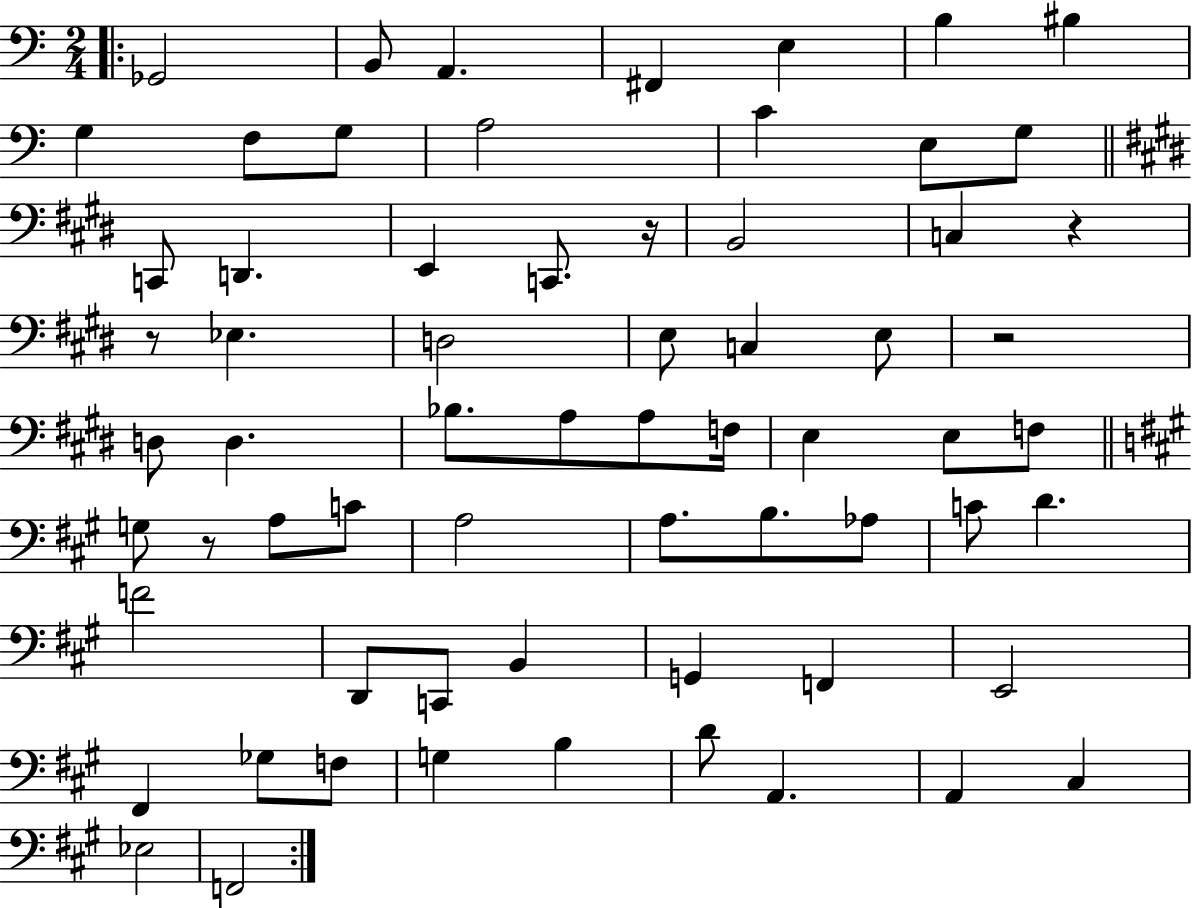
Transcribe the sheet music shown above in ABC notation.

X:1
T:
M:2/4
L:1/8
K:C clef=bass
|: _G,,4 | B,, A,,3 | ^F,,2 E,2 | B,2 ^B,2 |
G,2 F, G, | A,4 | C2 E, G, ||
K:E clef=bass
=C,, =D,,3 | E,,2 =C,,3/2 z/2 | B,,4 | =C,2 z2 |
z _E,3 | =D,4 | E, =C,2 E, | z4 |
=D, =D,3 | _B,3/2 A, A, =F,/2 | E,2 E, =F, ||
K:A clef=bass
=G, z A, =C | A,4 | A,3/2 B,3/2 _A, | =C D3 |
=F4 | D,, =C,, B,,2 | =G,,2 =F,,2 | E,,4 |
F,,2 _G, =F, | =G,2 B,2 | D A,,3 | A,,2 C,2 |
_E,4 | =F,,4 :|